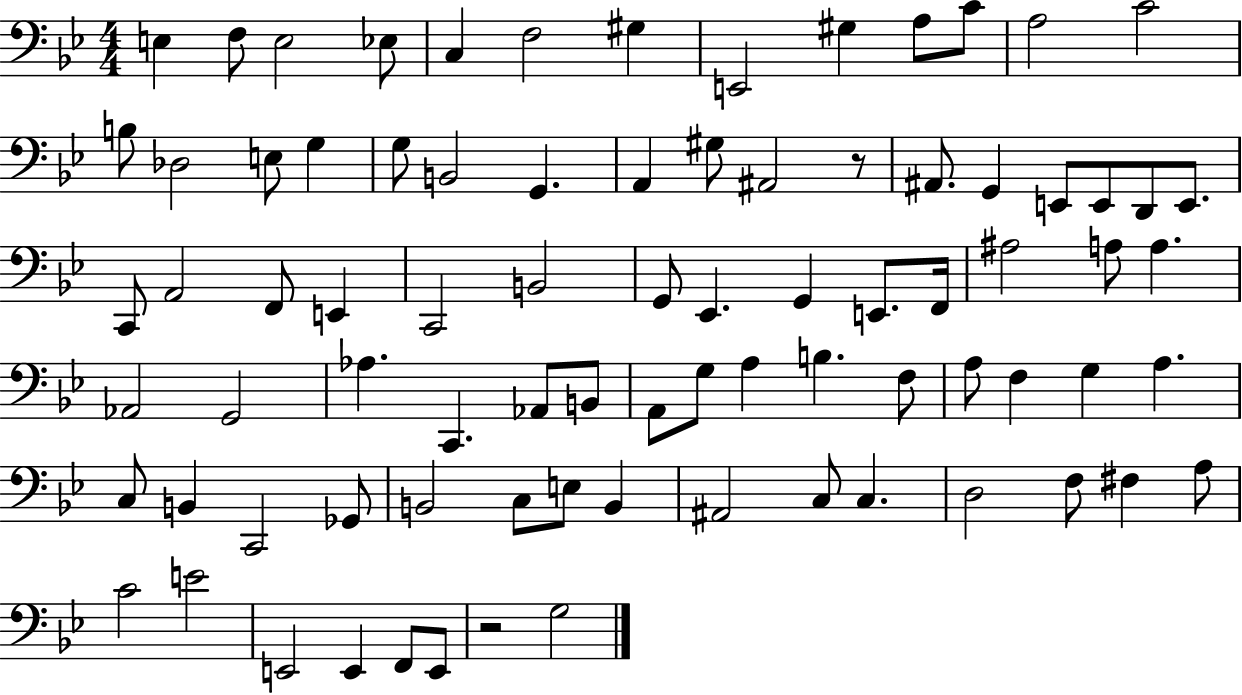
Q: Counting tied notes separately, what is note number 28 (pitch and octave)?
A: D2